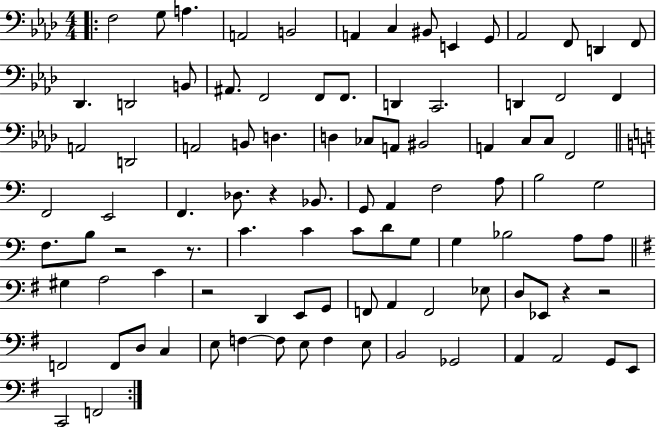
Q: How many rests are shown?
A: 6